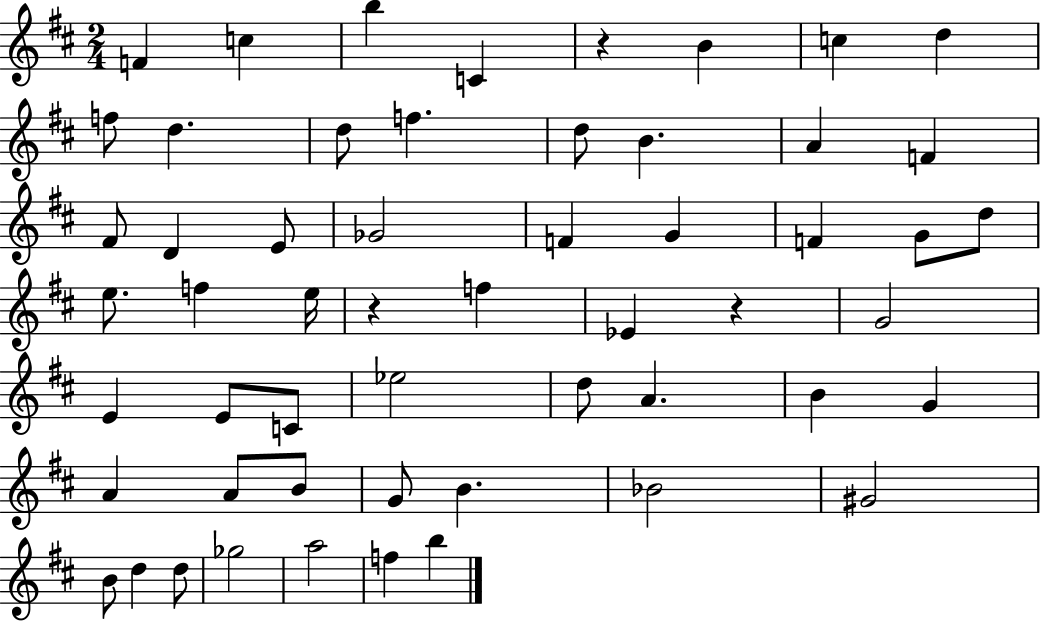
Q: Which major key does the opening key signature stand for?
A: D major